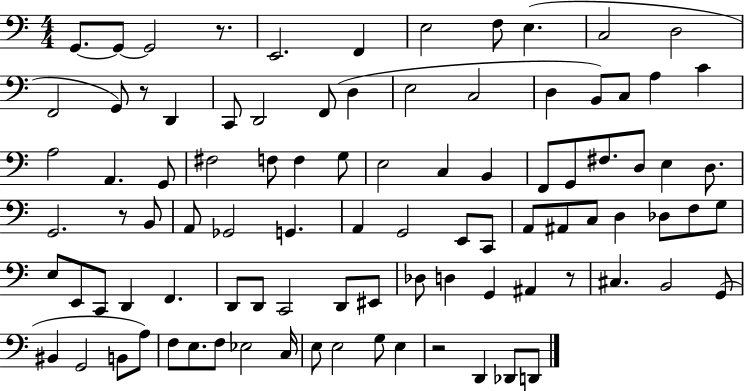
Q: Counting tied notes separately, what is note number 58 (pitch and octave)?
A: E2